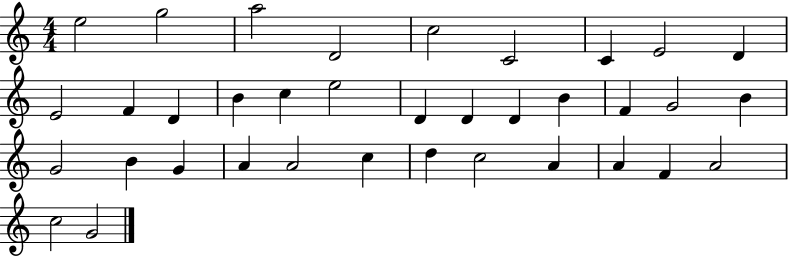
X:1
T:
M:4/4
L:1/8
K:C
e4 g4 | a4 D4 | c4 C4 | C2 E4 D2 |
E4 F2 D2 | B2 c2 e4 | D2 D2 D2 B2 | F2 G4 B2 |
G4 B2 G2 | A2 A4 c2 | d2 c4 A2 | A2 F2 A4 |
c4 G4 |]